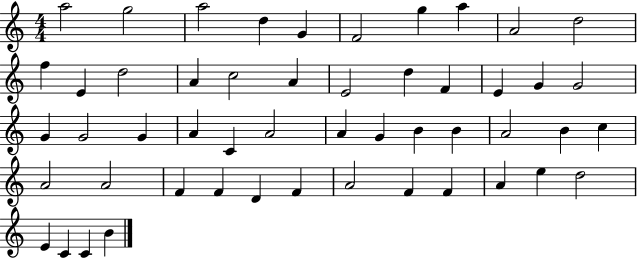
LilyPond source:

{
  \clef treble
  \numericTimeSignature
  \time 4/4
  \key c \major
  a''2 g''2 | a''2 d''4 g'4 | f'2 g''4 a''4 | a'2 d''2 | \break f''4 e'4 d''2 | a'4 c''2 a'4 | e'2 d''4 f'4 | e'4 g'4 g'2 | \break g'4 g'2 g'4 | a'4 c'4 a'2 | a'4 g'4 b'4 b'4 | a'2 b'4 c''4 | \break a'2 a'2 | f'4 f'4 d'4 f'4 | a'2 f'4 f'4 | a'4 e''4 d''2 | \break e'4 c'4 c'4 b'4 | \bar "|."
}